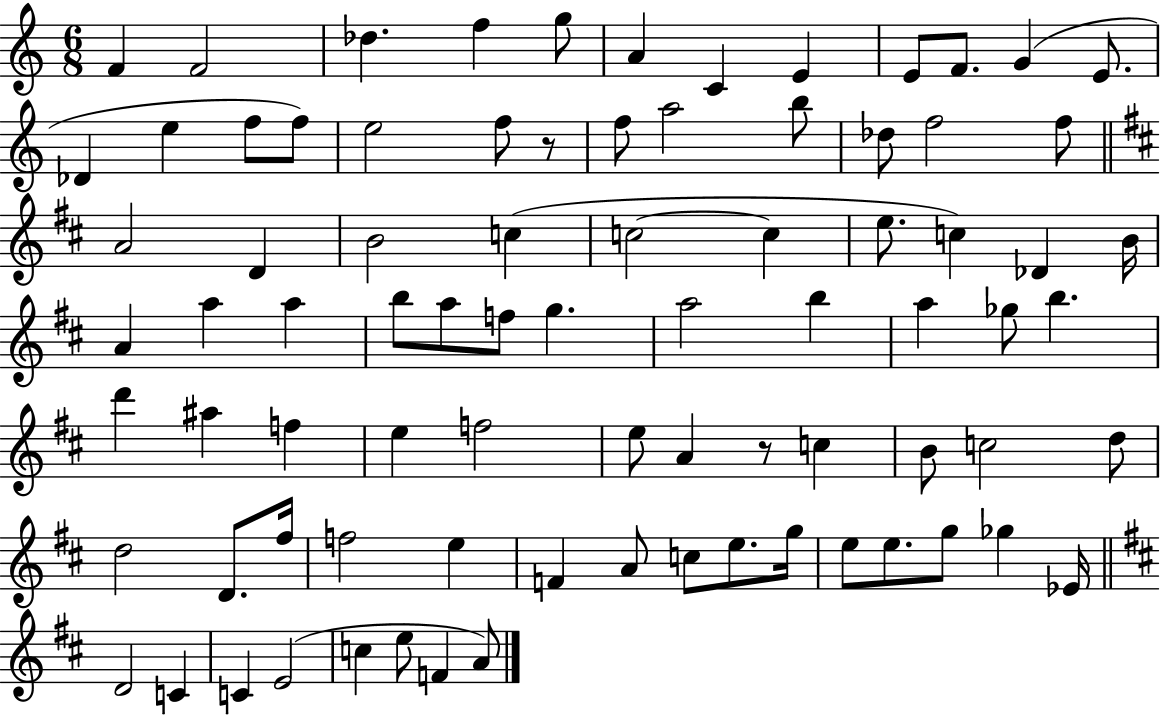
{
  \clef treble
  \numericTimeSignature
  \time 6/8
  \key c \major
  f'4 f'2 | des''4. f''4 g''8 | a'4 c'4 e'4 | e'8 f'8. g'4( e'8. | \break des'4 e''4 f''8 f''8) | e''2 f''8 r8 | f''8 a''2 b''8 | des''8 f''2 f''8 | \break \bar "||" \break \key d \major a'2 d'4 | b'2 c''4( | c''2~ c''4 | e''8. c''4) des'4 b'16 | \break a'4 a''4 a''4 | b''8 a''8 f''8 g''4. | a''2 b''4 | a''4 ges''8 b''4. | \break d'''4 ais''4 f''4 | e''4 f''2 | e''8 a'4 r8 c''4 | b'8 c''2 d''8 | \break d''2 d'8. fis''16 | f''2 e''4 | f'4 a'8 c''8 e''8. g''16 | e''8 e''8. g''8 ges''4 ees'16 | \break \bar "||" \break \key d \major d'2 c'4 | c'4 e'2( | c''4 e''8 f'4 a'8) | \bar "|."
}